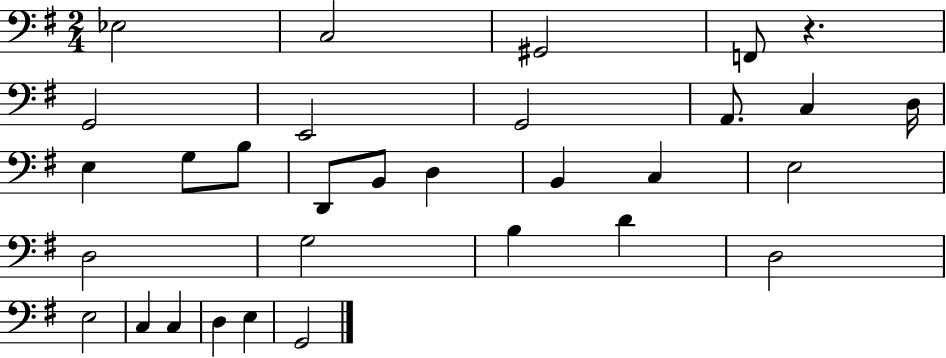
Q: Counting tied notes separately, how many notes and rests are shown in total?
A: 31